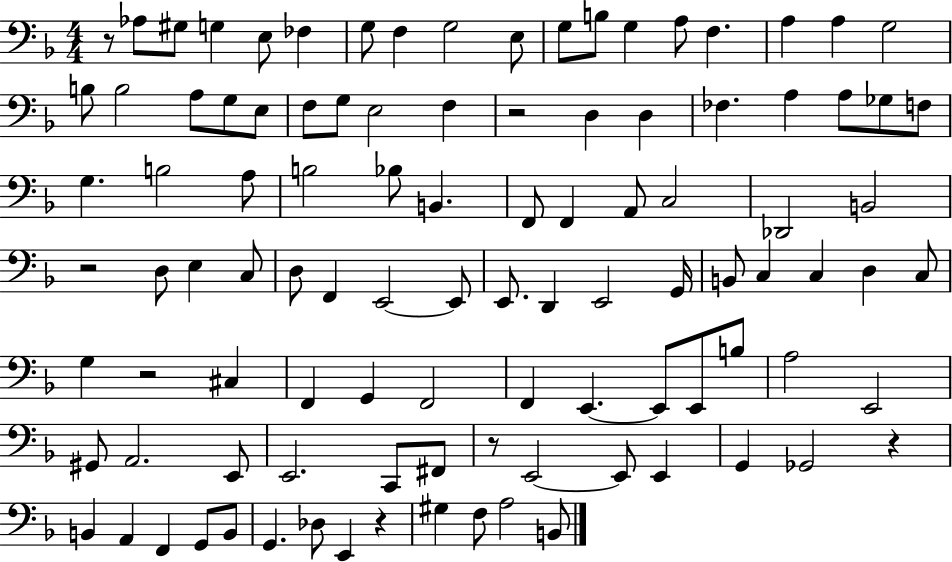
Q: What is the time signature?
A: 4/4